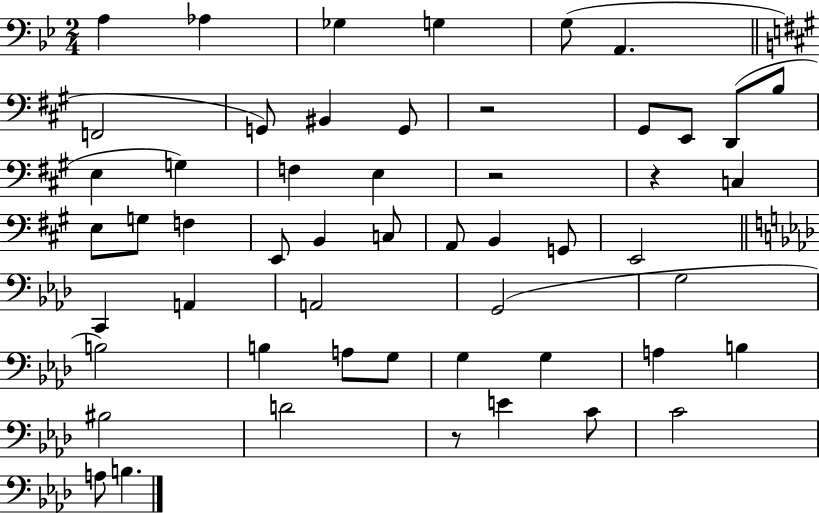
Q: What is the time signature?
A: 2/4